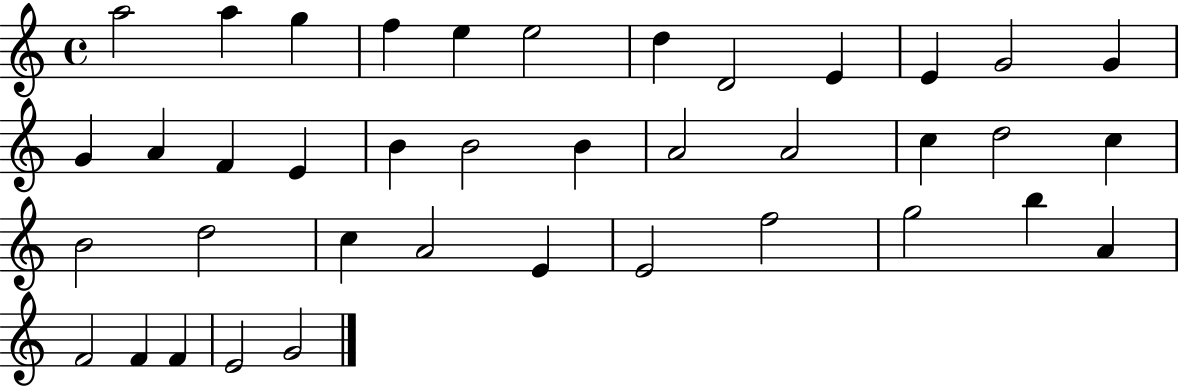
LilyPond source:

{
  \clef treble
  \time 4/4
  \defaultTimeSignature
  \key c \major
  a''2 a''4 g''4 | f''4 e''4 e''2 | d''4 d'2 e'4 | e'4 g'2 g'4 | \break g'4 a'4 f'4 e'4 | b'4 b'2 b'4 | a'2 a'2 | c''4 d''2 c''4 | \break b'2 d''2 | c''4 a'2 e'4 | e'2 f''2 | g''2 b''4 a'4 | \break f'2 f'4 f'4 | e'2 g'2 | \bar "|."
}